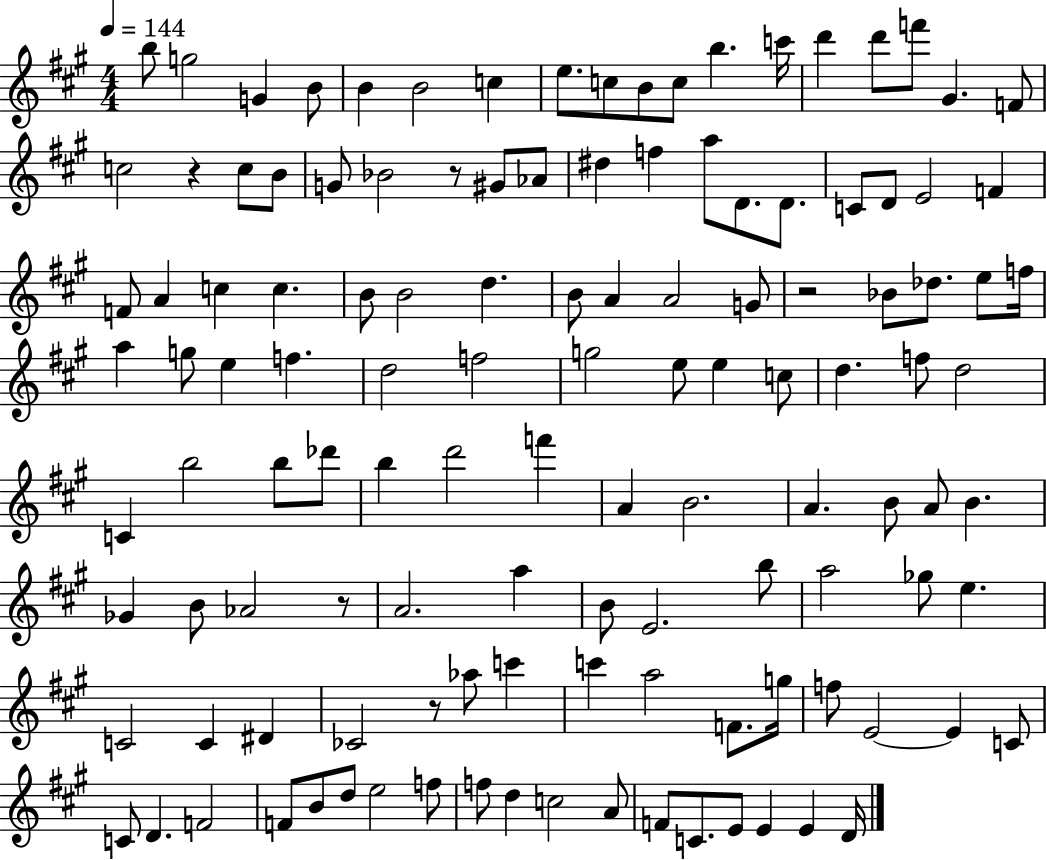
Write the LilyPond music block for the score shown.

{
  \clef treble
  \numericTimeSignature
  \time 4/4
  \key a \major
  \tempo 4 = 144
  b''8 g''2 g'4 b'8 | b'4 b'2 c''4 | e''8. c''8 b'8 c''8 b''4. c'''16 | d'''4 d'''8 f'''8 gis'4. f'8 | \break c''2 r4 c''8 b'8 | g'8 bes'2 r8 gis'8 aes'8 | dis''4 f''4 a''8 d'8. d'8. | c'8 d'8 e'2 f'4 | \break f'8 a'4 c''4 c''4. | b'8 b'2 d''4. | b'8 a'4 a'2 g'8 | r2 bes'8 des''8. e''8 f''16 | \break a''4 g''8 e''4 f''4. | d''2 f''2 | g''2 e''8 e''4 c''8 | d''4. f''8 d''2 | \break c'4 b''2 b''8 des'''8 | b''4 d'''2 f'''4 | a'4 b'2. | a'4. b'8 a'8 b'4. | \break ges'4 b'8 aes'2 r8 | a'2. a''4 | b'8 e'2. b''8 | a''2 ges''8 e''4. | \break c'2 c'4 dis'4 | ces'2 r8 aes''8 c'''4 | c'''4 a''2 f'8. g''16 | f''8 e'2~ e'4 c'8 | \break c'8 d'4. f'2 | f'8 b'8 d''8 e''2 f''8 | f''8 d''4 c''2 a'8 | f'8 c'8. e'8 e'4 e'4 d'16 | \break \bar "|."
}